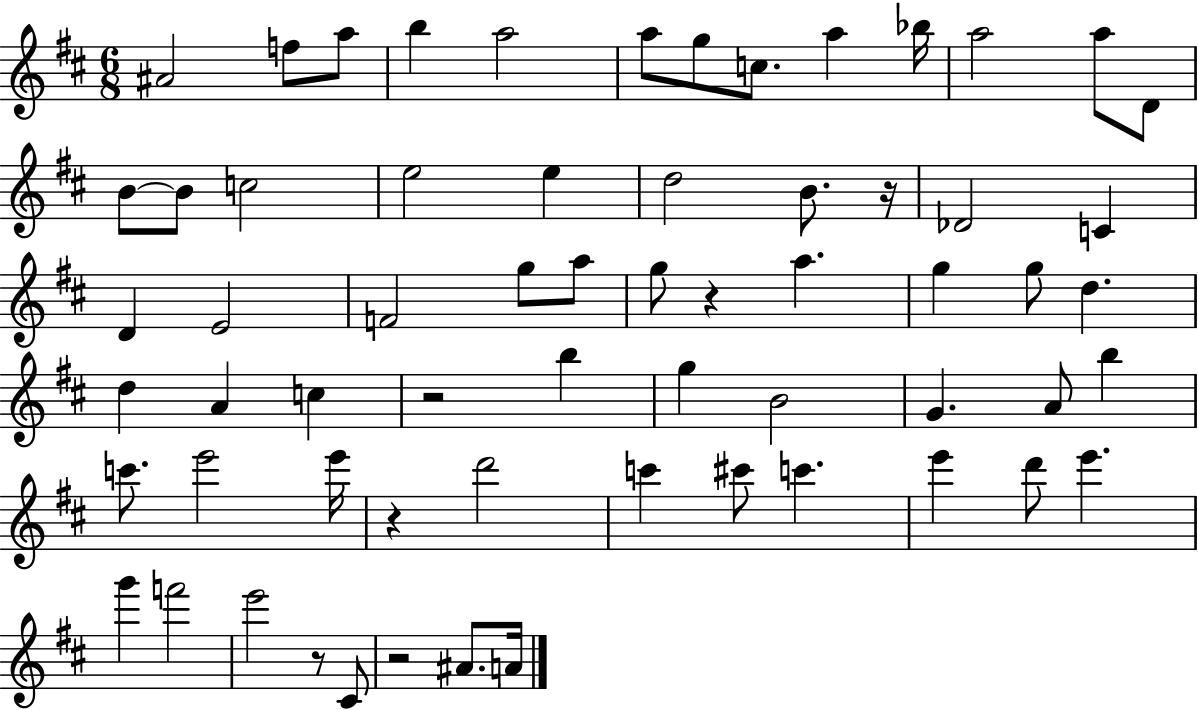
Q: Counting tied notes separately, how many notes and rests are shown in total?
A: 63